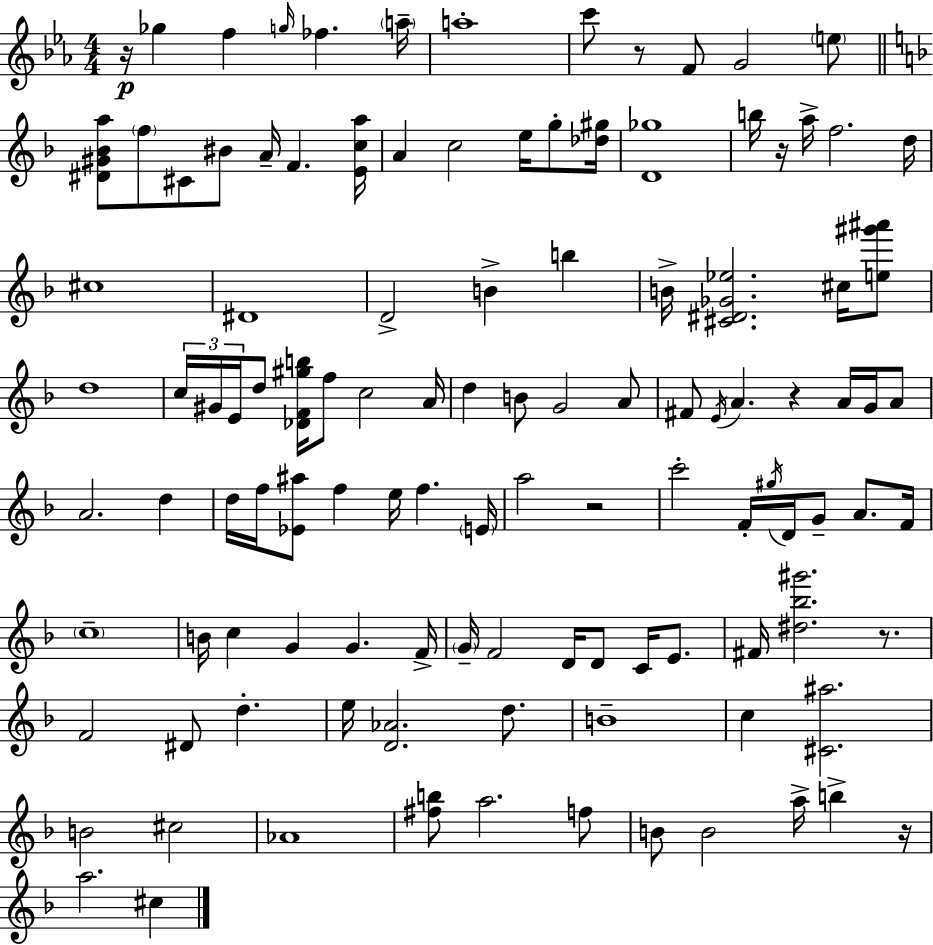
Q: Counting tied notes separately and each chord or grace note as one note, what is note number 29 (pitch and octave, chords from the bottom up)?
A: D#4